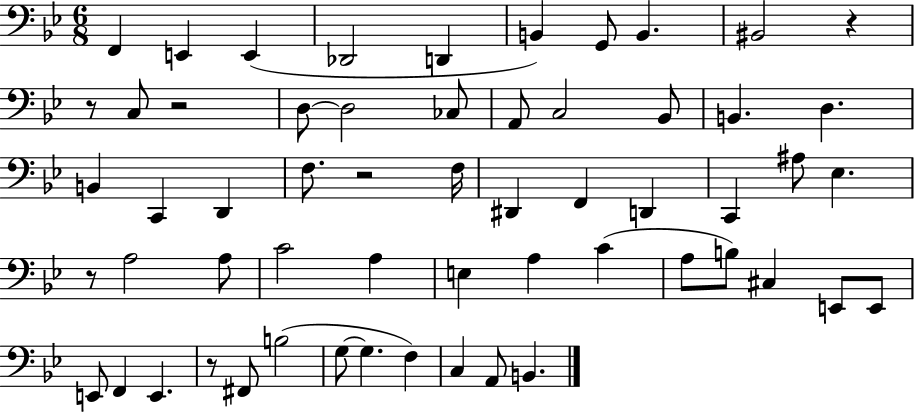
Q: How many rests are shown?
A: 6